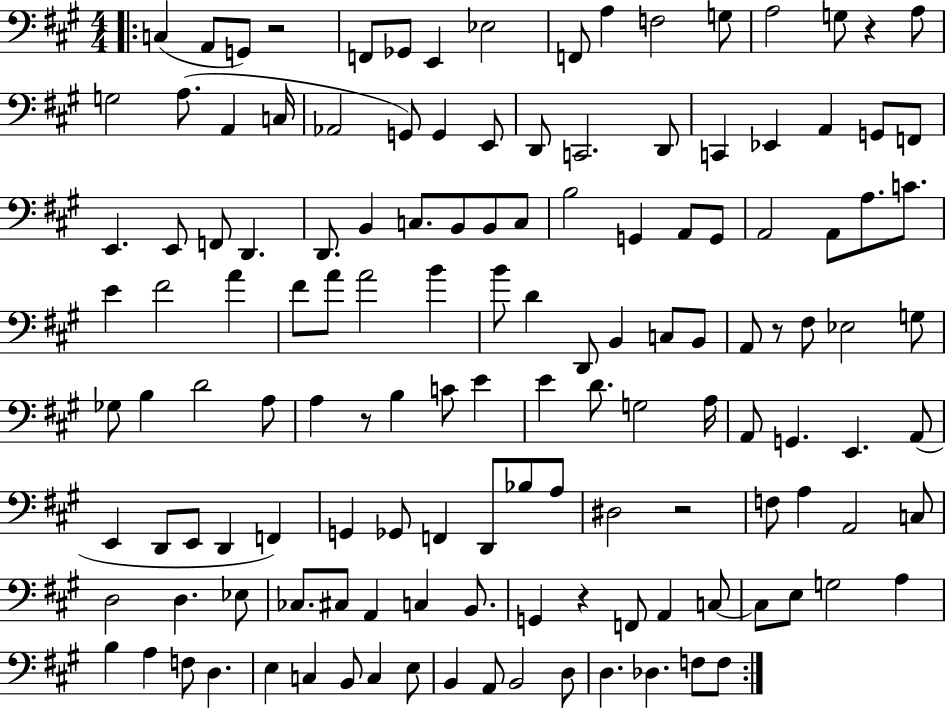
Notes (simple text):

C3/q A2/e G2/e R/h F2/e Gb2/e E2/q Eb3/h F2/e A3/q F3/h G3/e A3/h G3/e R/q A3/e G3/h A3/e. A2/q C3/s Ab2/h G2/e G2/q E2/e D2/e C2/h. D2/e C2/q Eb2/q A2/q G2/e F2/e E2/q. E2/e F2/e D2/q. D2/e. B2/q C3/e. B2/e B2/e C3/e B3/h G2/q A2/e G2/e A2/h A2/e A3/e. C4/e. E4/q F#4/h A4/q F#4/e A4/e A4/h B4/q B4/e D4/q D2/e B2/q C3/e B2/e A2/e R/e F#3/e Eb3/h G3/e Gb3/e B3/q D4/h A3/e A3/q R/e B3/q C4/e E4/q E4/q D4/e. G3/h A3/s A2/e G2/q. E2/q. A2/e E2/q D2/e E2/e D2/q F2/q G2/q Gb2/e F2/q D2/e Bb3/e A3/e D#3/h R/h F3/e A3/q A2/h C3/e D3/h D3/q. Eb3/e Cb3/e. C#3/e A2/q C3/q B2/e. G2/q R/q F2/e A2/q C3/e C3/e E3/e G3/h A3/q B3/q A3/q F3/e D3/q. E3/q C3/q B2/e C3/q E3/e B2/q A2/e B2/h D3/e D3/q. Db3/q. F3/e F3/e